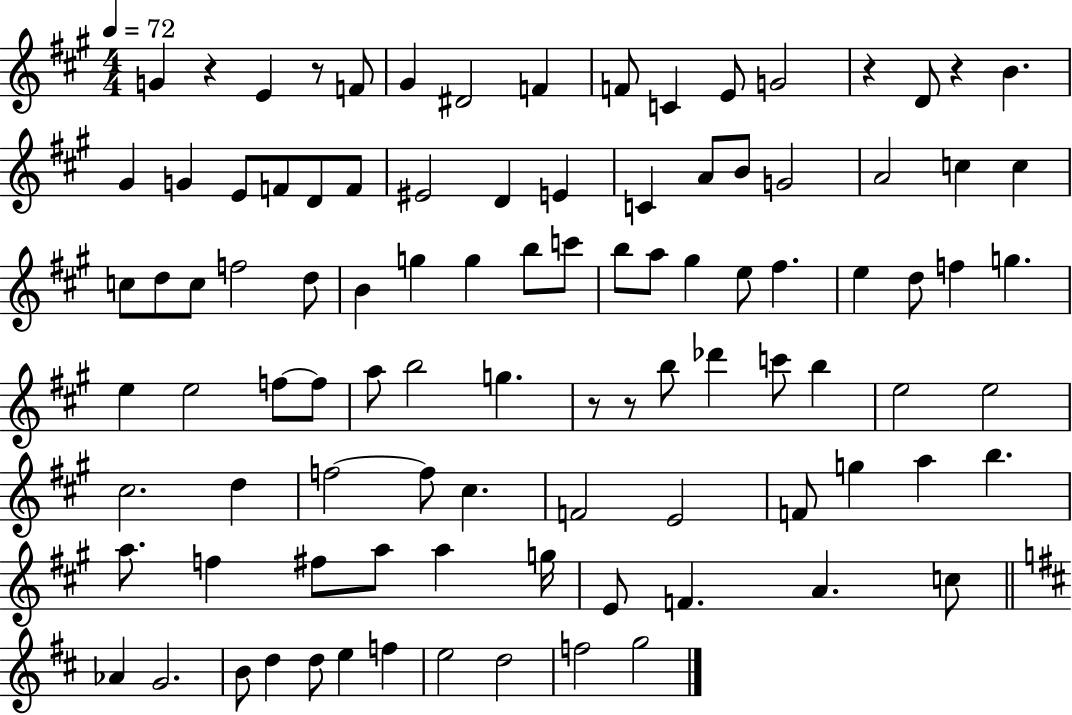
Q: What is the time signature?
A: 4/4